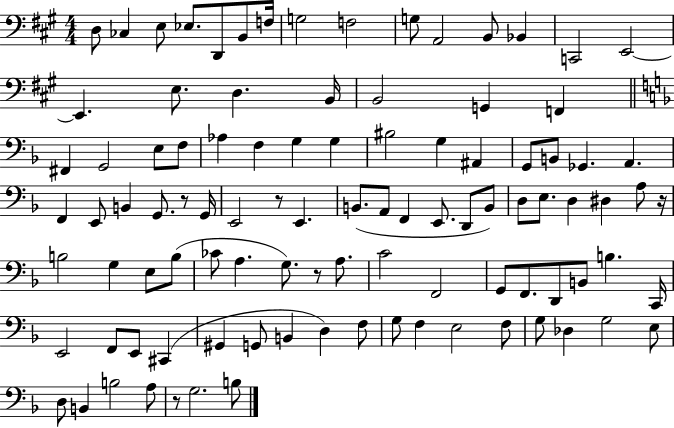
X:1
T:
M:4/4
L:1/8
K:A clef=bass
D, _C,2 E, _E,3/2 D,, B,, =F,/2 | =G,4 =F,4 | =G, A,,4 B,, _B,,2 | =C,,4 E,,4- |
E,,3 E,3/2 D,3 B,,/2 | B,,4 =G,,2 =F,,2 ||
K:Dm clef=bass
^F,,2 G,,4 E, =F, | _A,2 F,2 G,2 G,2 | ^B,4 G,2 ^A,,2 | G,, =B,, _G,,3 A,,3 |
F,,2 E,, =B,,2 G,,3/2 z G,,/2 | E,,4 z E,,3 | (=B,,3/2 A,, F,,2 E,,3/2 D,, =B,,) | D, E,3/2 D,2 ^D,2 A, z/2 |
=B,4 G,2 E, (=B, | _C A,3 G,3/2) z A,3/2 | C4 F,,4 | G,, F,,3/2 D,, =B,, =B,3 C,,/2 |
E,,4 F,, E,, (^C,,2 | ^G,,2 =G,, =B,,2 D,2) F, | G, F,2 E,4 F, | G, _D,2 G,4 E, |
D, =B,,2 =B,4 A, | z G,6 =B, |]